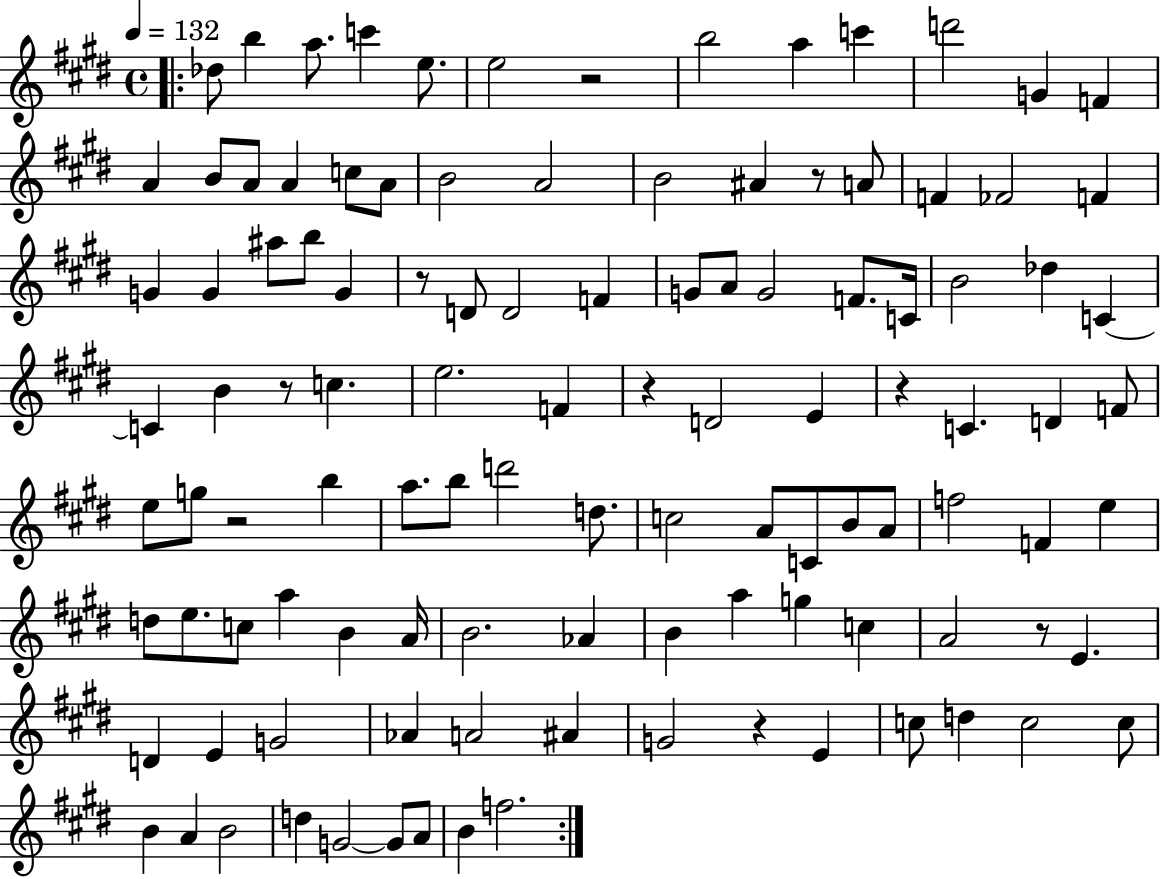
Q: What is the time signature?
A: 4/4